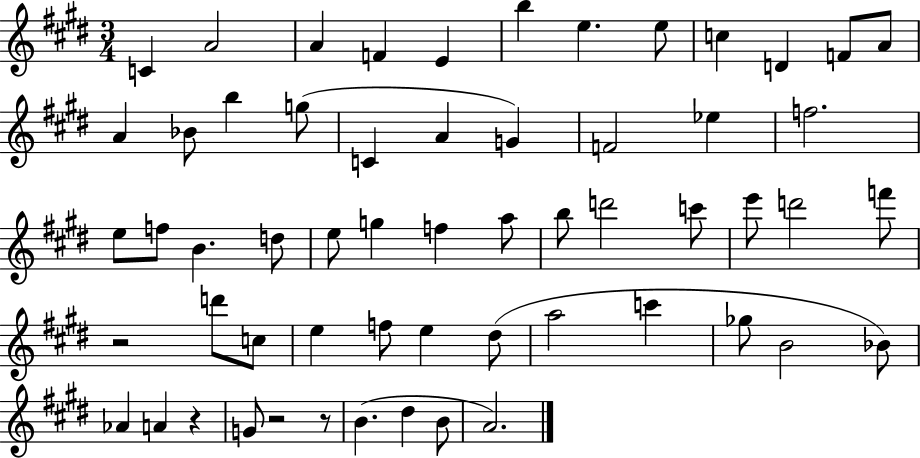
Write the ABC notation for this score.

X:1
T:
M:3/4
L:1/8
K:E
=C2 A4 | A2 =F2 E2 | b2 e3 e | =c2 =D2 =F A |
A2 _B =b2 (=g | =C2 A2 =G2) | =F4 _e2 | =f6 |
e =f B3 =d | e =g2 =f2 a | b =d'4 =c' | e' =d'4 =f' |
z4 =d' =c | e2 =f e2 (d | a4 =c'2 | _g B4 _B) |
_A2 =A2 z2 | =G z4 z | (B3 d2 B | A6) |]